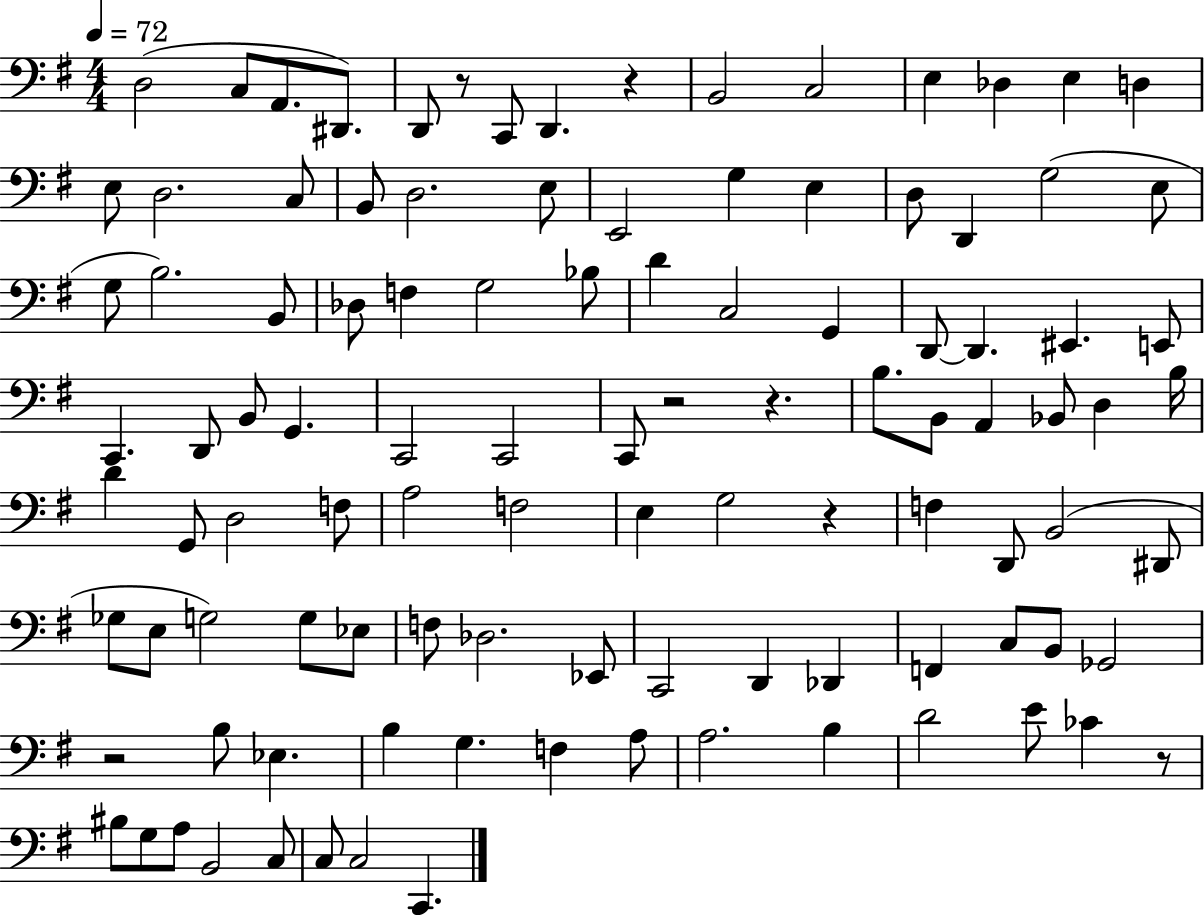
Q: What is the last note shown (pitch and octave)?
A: C2